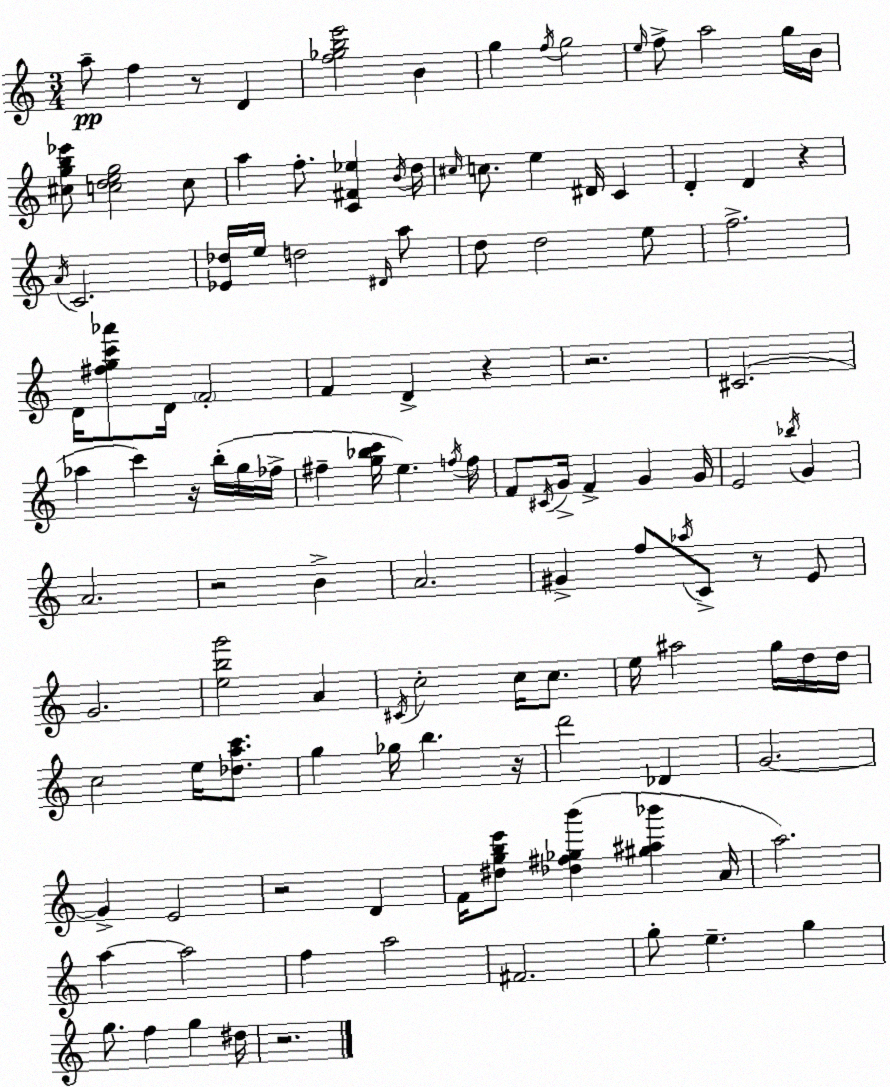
X:1
T:
M:3/4
L:1/8
K:Am
!pp!!tenuto!a f2 z D2 | [f_gbe']4 B2 | g2 {/f/2} g4 | {e/2} !accent!f a4 g/2 B/2 |
[^cgb_e'] [=cd=eg]4 =c | a2 .f3/2 [C^F_e]2 {/B/2} d/2 | {^c/2} =c3/2 e2 ^D/2 =C2 | .D2 D2 z2 |
{/A/2} C6 | [_E_d]/2 =e/2 =d4 {^D/2} a | d d4 e | !accent!f6 |
D/2 [^fgc'_a'] D/2 .=F4 | F2 !accent!D2 z2 | z6 | (^C6 |
_a2 c'2) z/2 (.b/2 g/2 !accent!_f/2 | !tenuto!^f2 [g_bc']/2 e3) {/=f/2} =f/2 | F {/^C/2} !accent!G/2 !accent!F2 G2 G/2 | E4 {/_b/2} G2 |
A6 | z4 !accent!B2 | A6 | !accent!^G2 f {/_a/2} !accent!C z E |
G6 | [ebg']4 A2 | {/^C/2} .=c4 =c/2 =c3/2 | e/2 ^a4 g/2 d/2 d/2 |
c4 e/2 [_dac']3/2 | g2 _g/2 b3 z/2 | d'4 _D2 | G6- |
!accent!G2 E4 | z4 D2 | F/2 [^dgbe'] ([_d^f_gb']2 [^g^a_b']2 =A/2 | a6) |
a2- a4 | f2 a4 | ^F6 | .g !tenuto!e3 g2 |
g3/2 f2 g2 ^d/2 | z6 |]